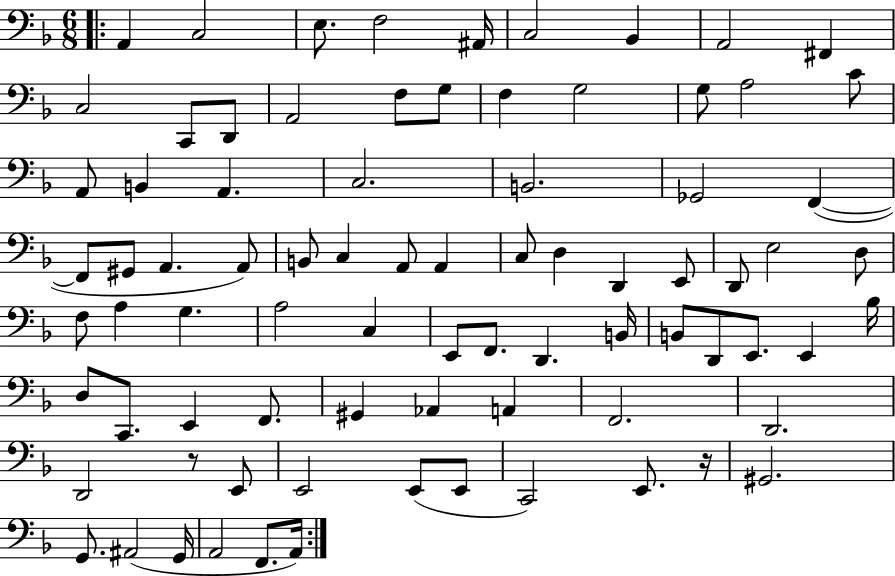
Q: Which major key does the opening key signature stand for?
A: F major